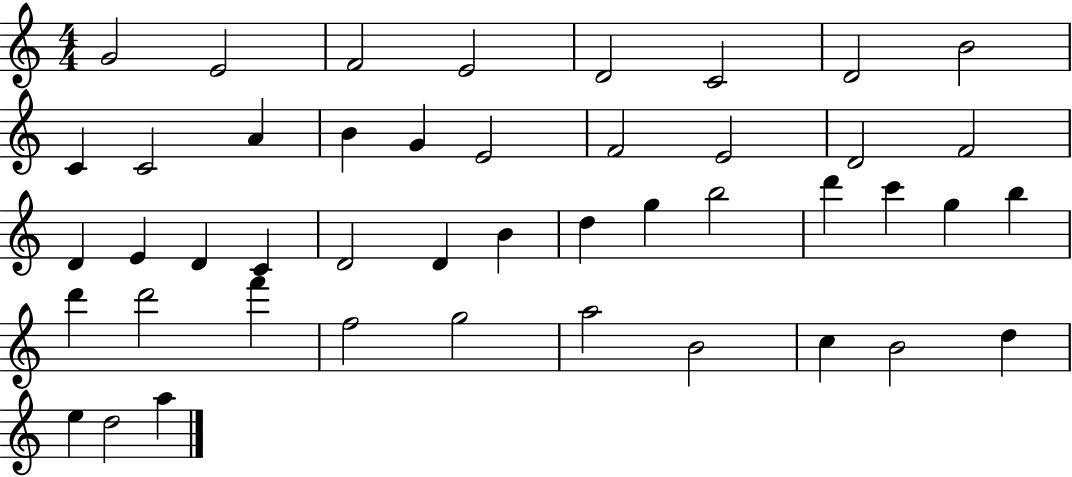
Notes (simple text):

G4/h E4/h F4/h E4/h D4/h C4/h D4/h B4/h C4/q C4/h A4/q B4/q G4/q E4/h F4/h E4/h D4/h F4/h D4/q E4/q D4/q C4/q D4/h D4/q B4/q D5/q G5/q B5/h D6/q C6/q G5/q B5/q D6/q D6/h F6/q F5/h G5/h A5/h B4/h C5/q B4/h D5/q E5/q D5/h A5/q